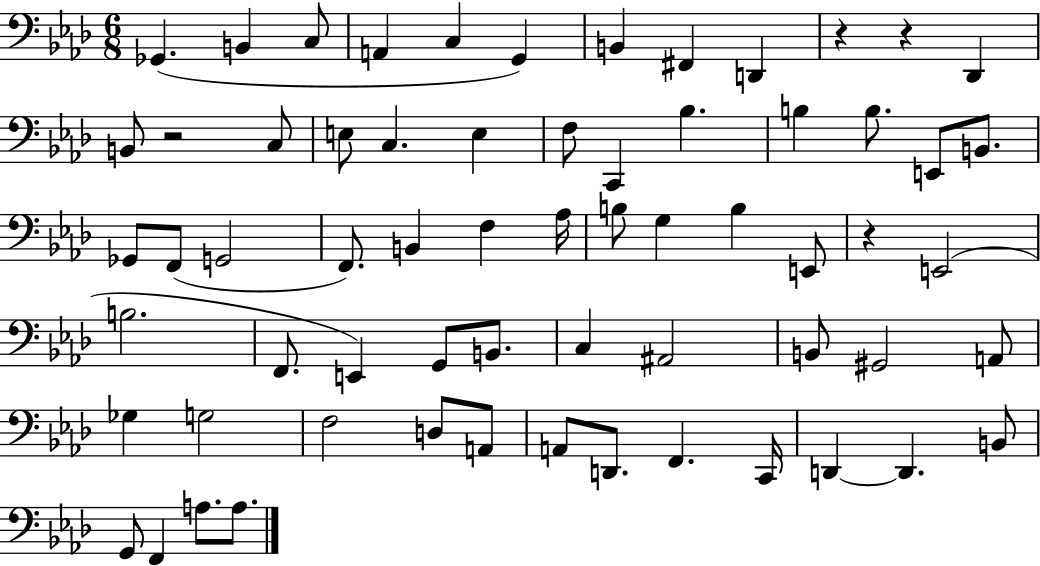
Gb2/q. B2/q C3/e A2/q C3/q G2/q B2/q F#2/q D2/q R/q R/q Db2/q B2/e R/h C3/e E3/e C3/q. E3/q F3/e C2/q Bb3/q. B3/q B3/e. E2/e B2/e. Gb2/e F2/e G2/h F2/e. B2/q F3/q Ab3/s B3/e G3/q B3/q E2/e R/q E2/h B3/h. F2/e. E2/q G2/e B2/e. C3/q A#2/h B2/e G#2/h A2/e Gb3/q G3/h F3/h D3/e A2/e A2/e D2/e. F2/q. C2/s D2/q D2/q. B2/e G2/e F2/q A3/e. A3/e.